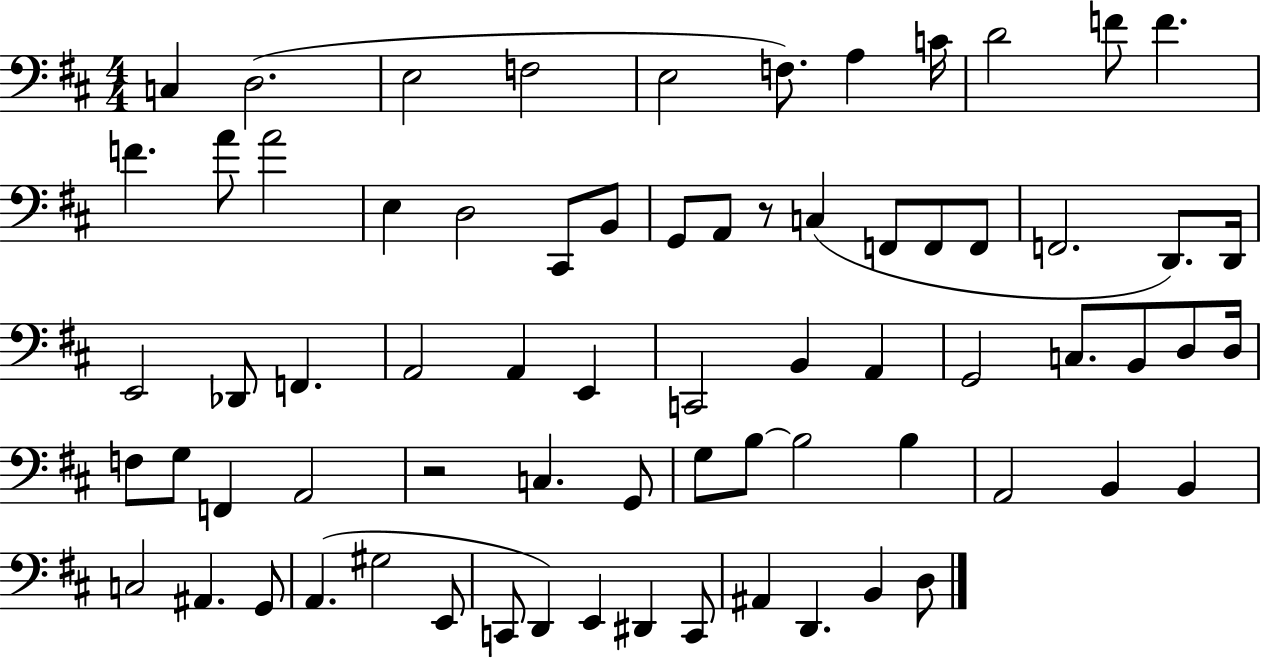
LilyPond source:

{
  \clef bass
  \numericTimeSignature
  \time 4/4
  \key d \major
  c4 d2.( | e2 f2 | e2 f8.) a4 c'16 | d'2 f'8 f'4. | \break f'4. a'8 a'2 | e4 d2 cis,8 b,8 | g,8 a,8 r8 c4( f,8 f,8 f,8 | f,2. d,8.) d,16 | \break e,2 des,8 f,4. | a,2 a,4 e,4 | c,2 b,4 a,4 | g,2 c8. b,8 d8 d16 | \break f8 g8 f,4 a,2 | r2 c4. g,8 | g8 b8~ b2 b4 | a,2 b,4 b,4 | \break c2 ais,4. g,8 | a,4.( gis2 e,8 | c,8 d,4) e,4 dis,4 c,8 | ais,4 d,4. b,4 d8 | \break \bar "|."
}